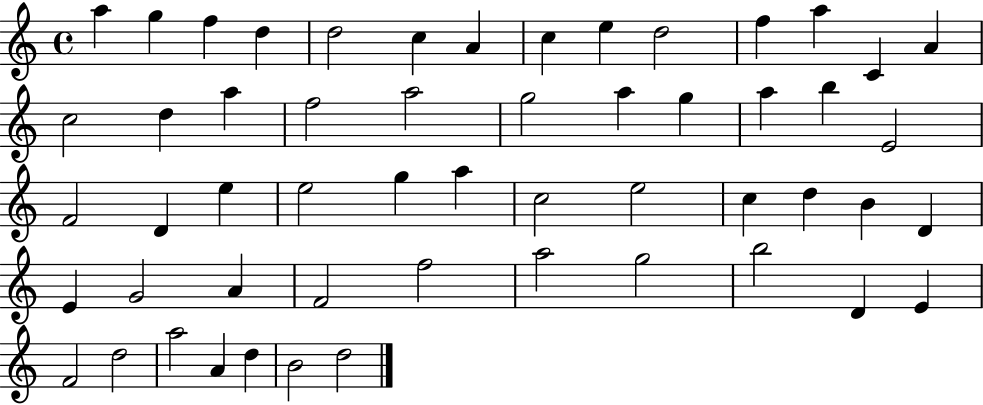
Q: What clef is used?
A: treble